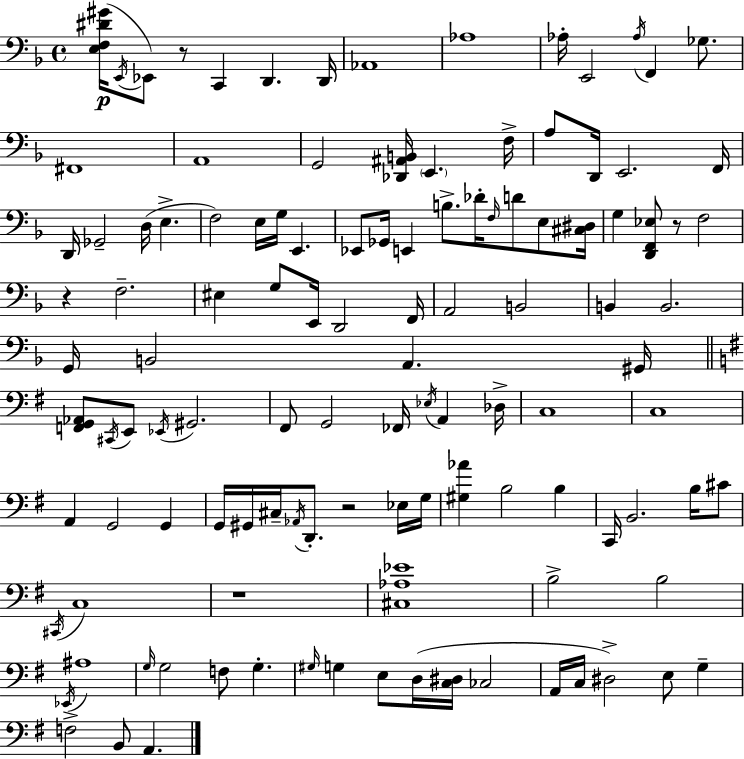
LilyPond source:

{
  \clef bass
  \time 4/4
  \defaultTimeSignature
  \key f \major
  <e f dis' gis'>16(\p \acciaccatura { e,16 } ees,8) r8 c,4 d,4. d,16 | aes,1 | aes1 | aes16-. e,2 \acciaccatura { aes16 } f,4 ges8. | \break fis,1 | a,1 | g,2 <des, ais, b,>16 \parenthesize e,4. f16-> | a8 d,16 e,2. f,16 | \break d,16 ges,2-- d16( e4.-> | f2) e16 g16 e,4. | ees,8 ges,16 e,4 b8.-> des'16-. \grace { f16 } d'8 e8 <cis dis>16 | g4 <d, f, ees>8 r8 f2 | \break r4 f2.-- | eis4 g8 e,16 d,2 f,16 | a,2 b,2 | b,4 b,2. | \break g,16 b,2 a,4. gis,16 | \bar "||" \break \key g \major <f, g, aes,>8 \acciaccatura { cis,16 } e,8 \acciaccatura { ees,16 } gis,2. | fis,8 g,2 fes,16 \acciaccatura { ees16 } a,4 des16-> | c1 | c1 | \break a,4 g,2 g,4 | g,16 gis,16 cis16-- \acciaccatura { aes,16 } d,8.-. r2 ees16 g16 | <gis aes'>4 b2 b4 | c,16 b,2. b16 cis'8 | \break \acciaccatura { cis,16 } c1 | r1 | <cis aes ees'>1 | b2-> b2 | \break \acciaccatura { ees,16 } ais1 | \grace { g16 } g2 f8 g4.-. | \grace { gis16 } g4 e8 d16( <c dis>16 ces2 | a,16 c16 dis2->) e8 g4-- | \break f2-> b,8 a,4. | \bar "|."
}